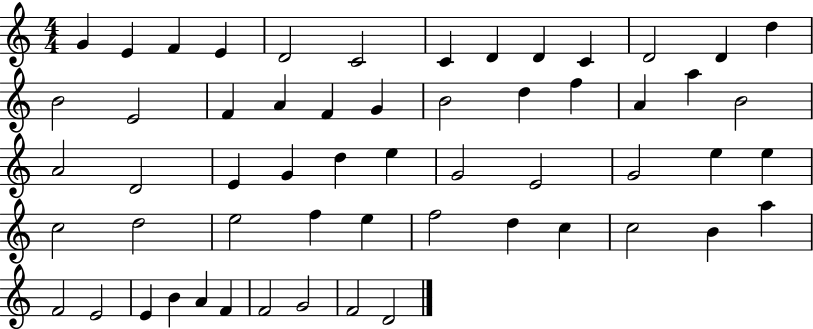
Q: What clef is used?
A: treble